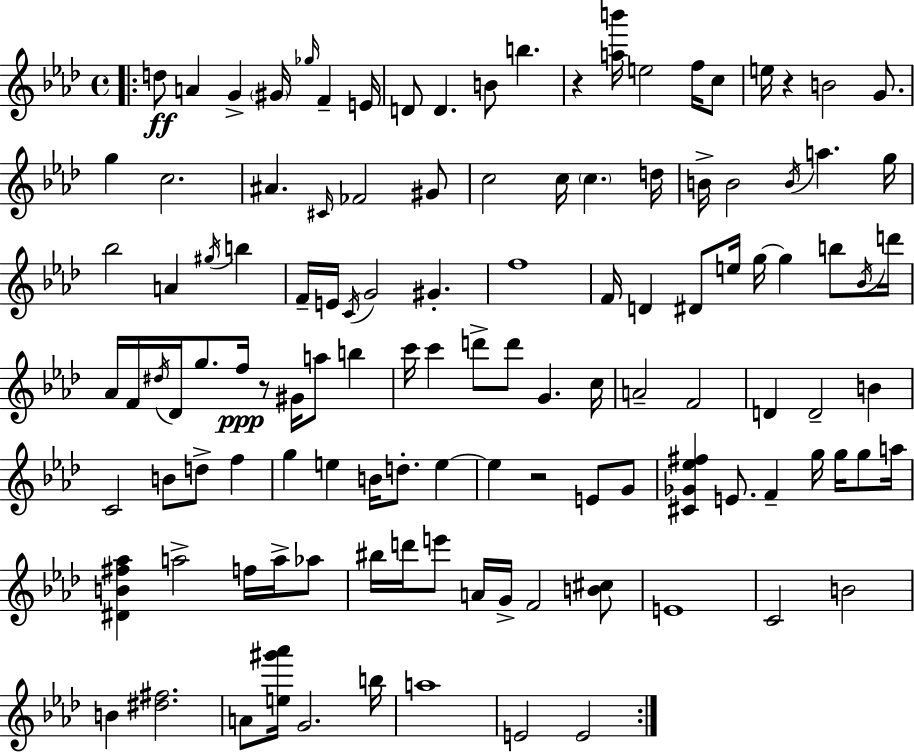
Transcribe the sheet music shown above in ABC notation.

X:1
T:
M:C
L:1/8
K:Fm
|: !ff!=d =A2 !accent!G2 ^G/2 {_g/2} !tenuto!F2 =E/2 | =D =D3 =B =b3 | z2 [=a=b']/2 =e4 f/2 c | =e/2 z2 =B4 G3/2 |
g2 c6 | ^A3 {^C/2} _F4 ^G | c4 c/2 c3 =d/2 | !accent!=B/2 =B4 {/=B/2} =a3 g/2 |
b4 =A2 {/^g/2} =b2 | !tenuto!F/2 =E/2 {/C/2} G4 .^G3 | f8 | F/2 =D2 ^D =e/2 g/2- g2 =b {/_B/2} =d'/2 |
A/2 F/2 {/^d/2} _D/2 g3/2 !ppp!f/2 z ^G/2 =a =b2 | c'/2 c'2 !accent!=d' =d' G3 c/2 | !tenuto!=A4 F4 | =D2 !tenuto!=D4 =B2 |
C4 =B !accent!=d f2 | g2 =e2 =B/2 .=d3/2 =e2- | =e2 z4 =E G | [^C_Ge^f]2 =E3/2 !tenuto!=F2 =g/2 =g/2 =g =a/2 |
[^D=B^fa]2 !accent!=a4 =f/2 !accent!=a/2 _a | ^b/2 =d'/2 =e' =A/2 !accent!G/2 F4 [=B^c] | =E8 | C4 =B4 |
=B2 [^d^f]6 | =A [=e^g'_a']/2 =G6 =b/2 | =a8 | =E4 =E4 :|